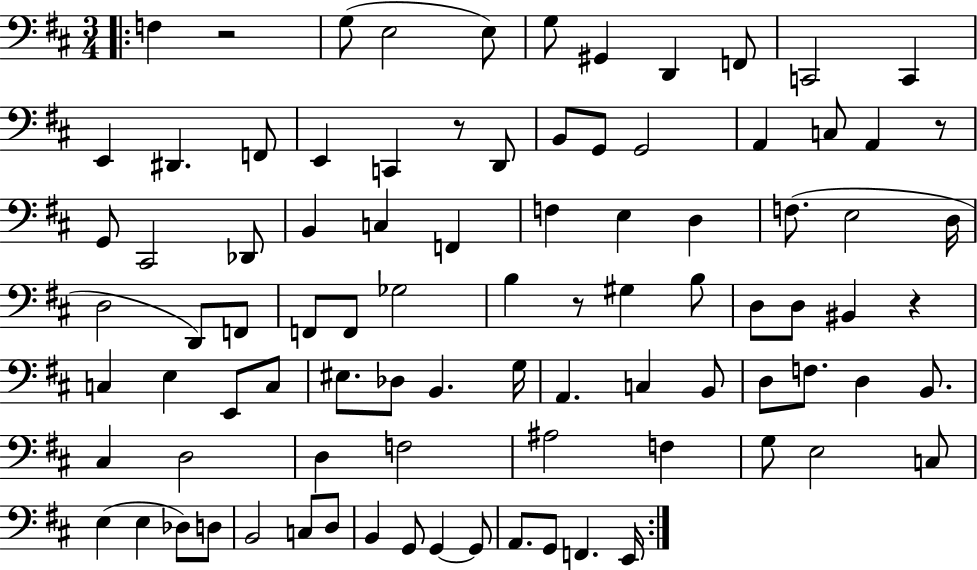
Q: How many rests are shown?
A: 5